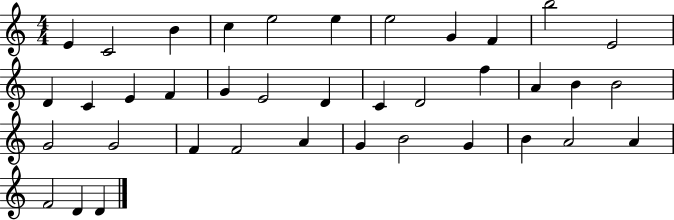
{
  \clef treble
  \numericTimeSignature
  \time 4/4
  \key c \major
  e'4 c'2 b'4 | c''4 e''2 e''4 | e''2 g'4 f'4 | b''2 e'2 | \break d'4 c'4 e'4 f'4 | g'4 e'2 d'4 | c'4 d'2 f''4 | a'4 b'4 b'2 | \break g'2 g'2 | f'4 f'2 a'4 | g'4 b'2 g'4 | b'4 a'2 a'4 | \break f'2 d'4 d'4 | \bar "|."
}